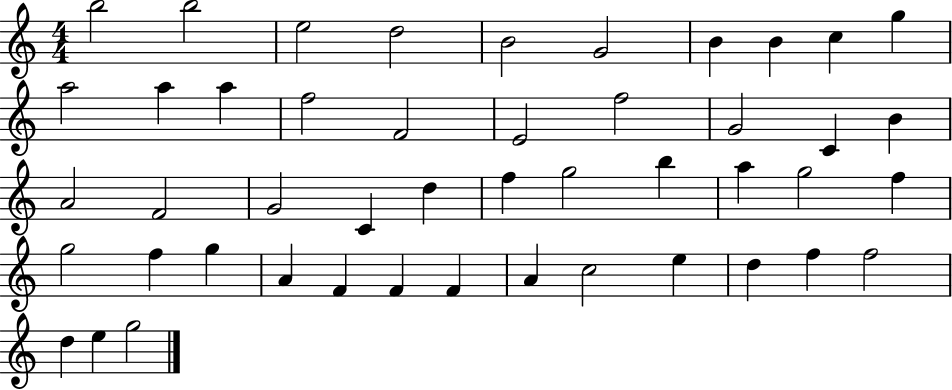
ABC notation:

X:1
T:
M:4/4
L:1/8
K:C
b4 b4 | e4 d4 | B4 G4 | B2 B2 c2 g2 |
a4 a2 a2 | f4 F4 | E4 f4 | G4 C2 B2 |
A4 F4 | G4 C2 d2 | f2 g4 b2 | a2 g4 f2 |
g4 f2 g2 | A2 F2 F2 F2 | A2 c4 e2 | d2 f2 f4 |
d2 e2 g4 |]